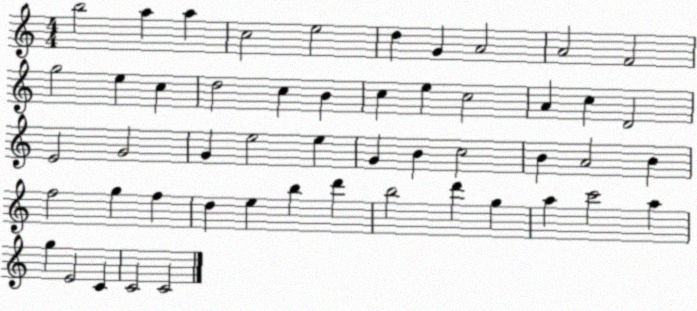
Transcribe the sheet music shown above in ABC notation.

X:1
T:
M:4/4
L:1/8
K:C
b4 a2 a2 | c4 e4 | d2 G2 A4 | A4 F4 |
g4 e2 c2 | d4 c2 B2 | c2 e2 c4 | A2 c2 D4 |
E4 G4 | G2 e4 e2 | G2 B2 c4 | B2 A4 B2 |
f4 g2 f2 | d2 e2 b2 d'2 | b4 d'2 g2 | a2 c'4 a2 |
g2 E4 C2 | C4 C4 |]